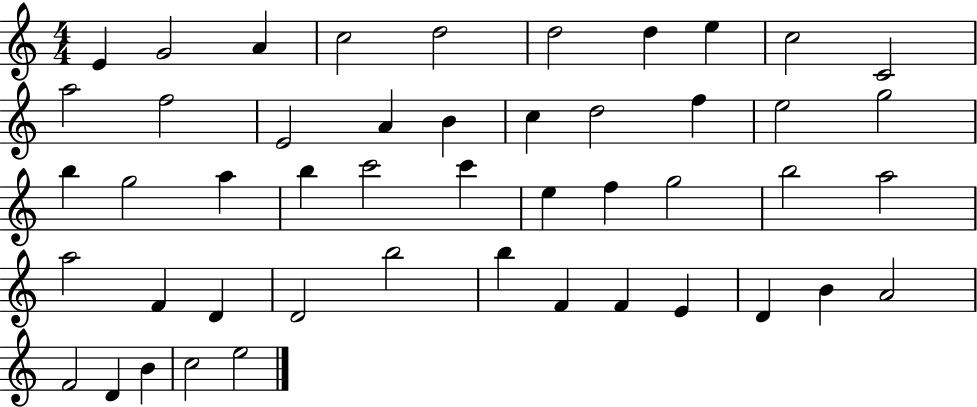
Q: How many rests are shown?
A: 0